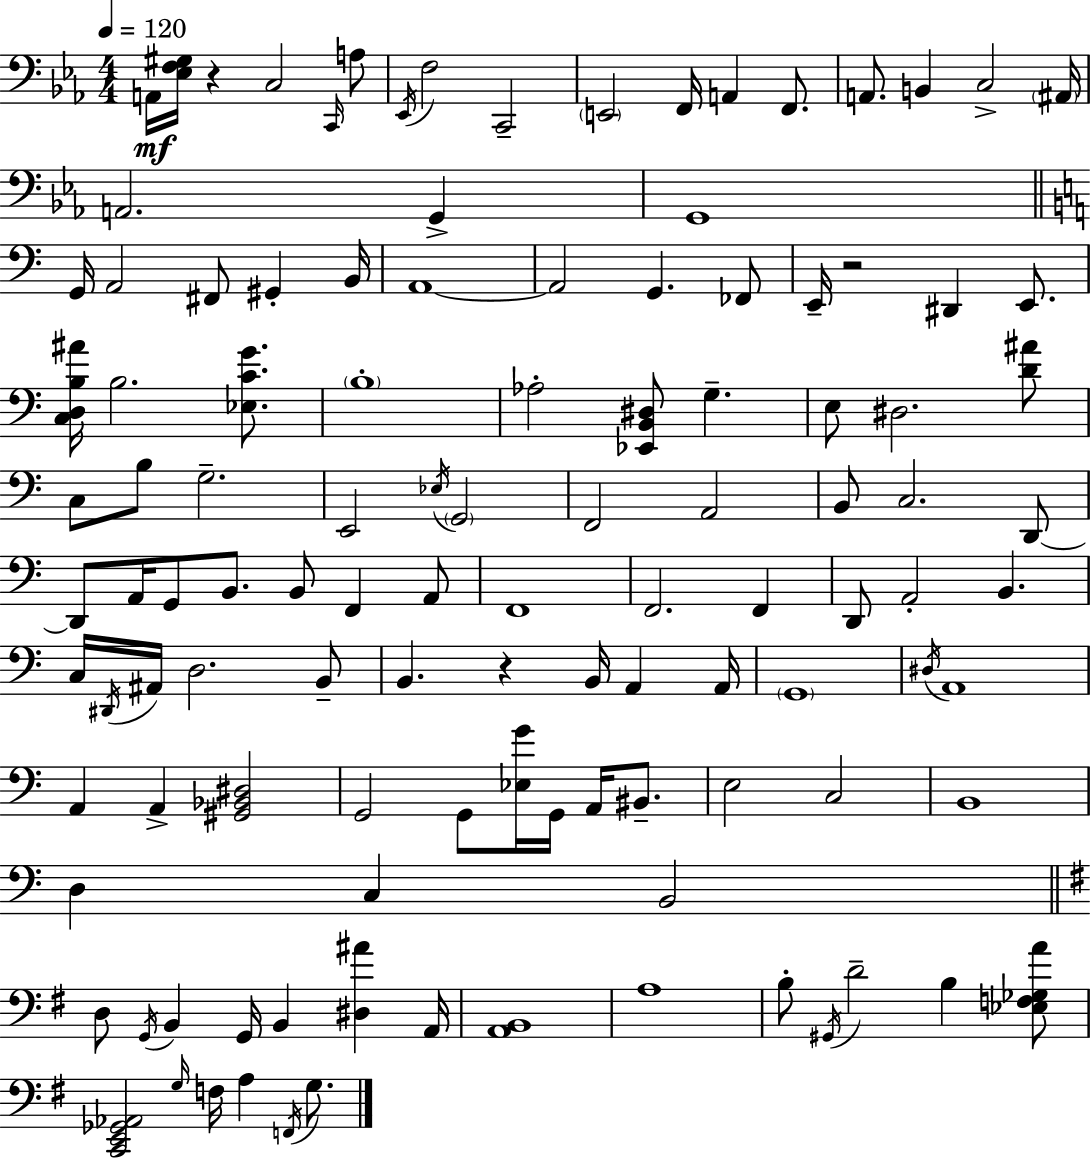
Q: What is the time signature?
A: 4/4